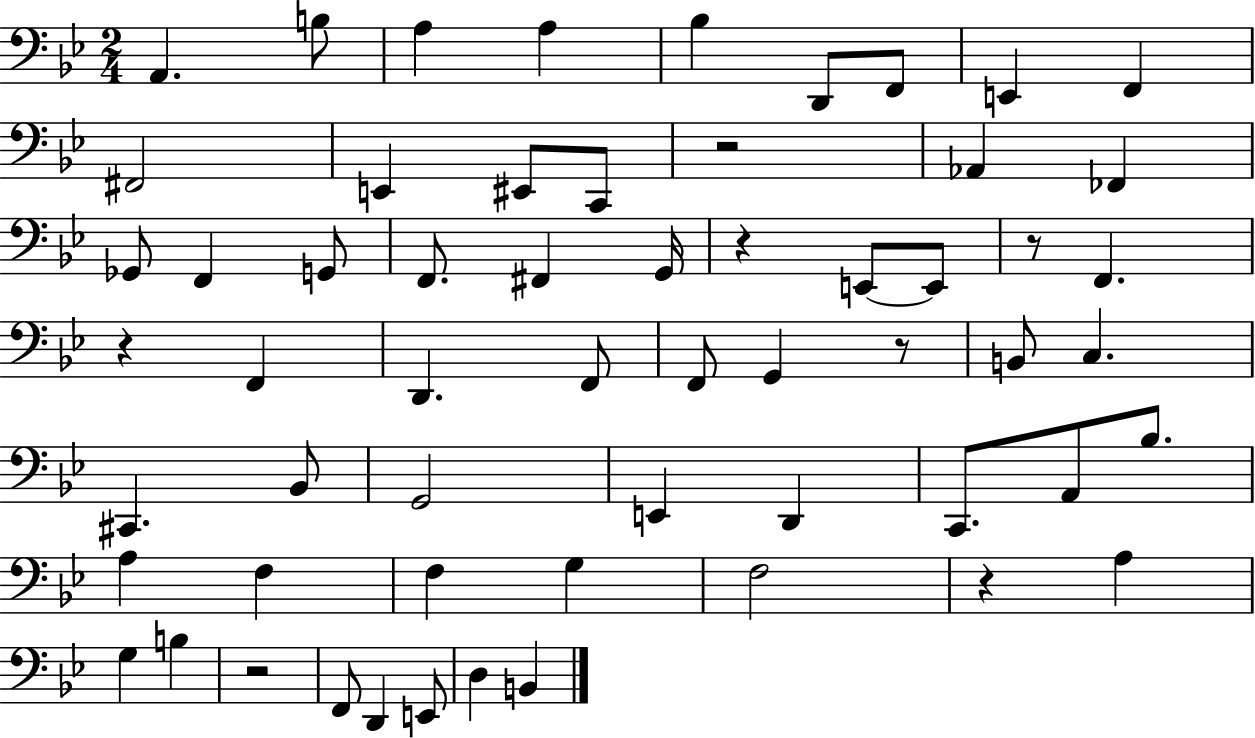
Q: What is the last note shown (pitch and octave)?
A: B2